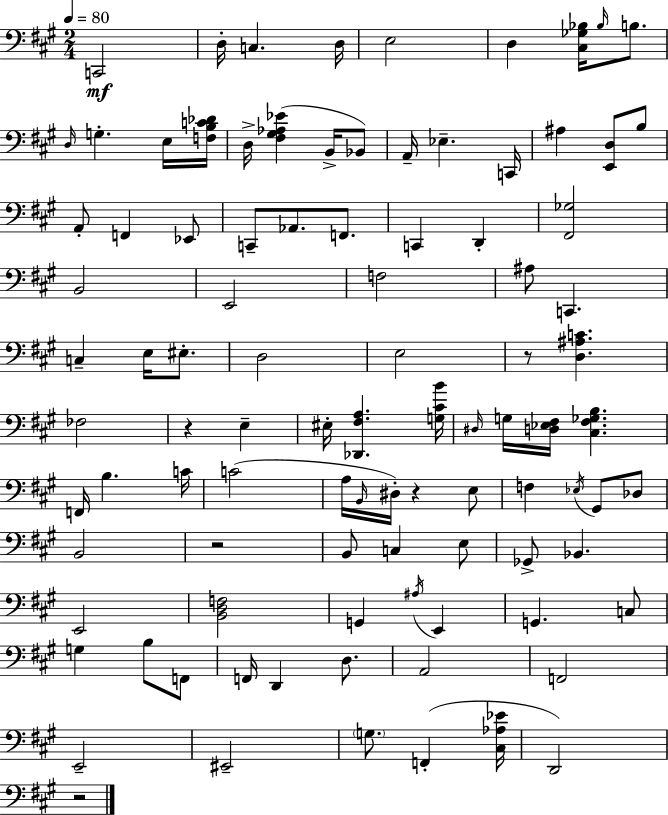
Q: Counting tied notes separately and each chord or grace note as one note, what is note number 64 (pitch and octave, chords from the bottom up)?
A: Db3